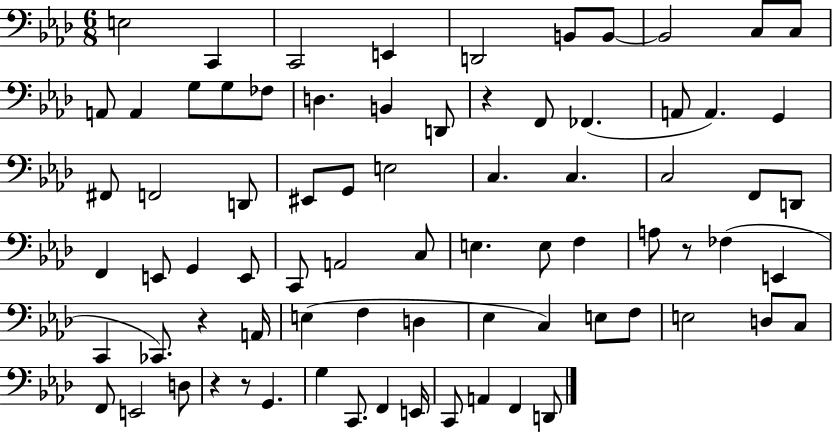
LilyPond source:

{
  \clef bass
  \numericTimeSignature
  \time 6/8
  \key aes \major
  e2 c,4 | c,2 e,4 | d,2 b,8 b,8~ | b,2 c8 c8 | \break a,8 a,4 g8 g8 fes8 | d4. b,4 d,8 | r4 f,8 fes,4.( | a,8 a,4.) g,4 | \break fis,8 f,2 d,8 | eis,8 g,8 e2 | c4. c4. | c2 f,8 d,8 | \break f,4 e,8 g,4 e,8 | c,8 a,2 c8 | e4. e8 f4 | a8 r8 fes4( e,4 | \break c,4 ces,8.) r4 a,16 | e4( f4 d4 | ees4 c4) e8 f8 | e2 d8 c8 | \break f,8 e,2 d8 | r4 r8 g,4. | g4 c,8. f,4 e,16 | c,8 a,4 f,4 d,8 | \break \bar "|."
}